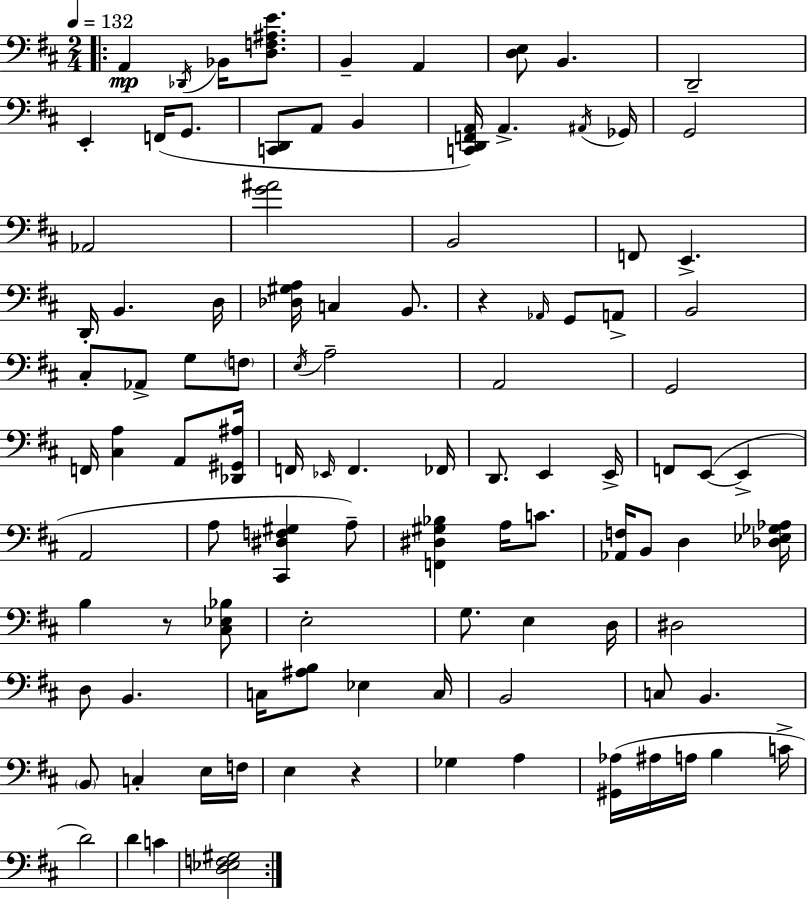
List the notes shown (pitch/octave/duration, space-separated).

A2/q {Db2/s} Bb2/s [D3,F3,A#3,E4]/e. B2/q A2/q [D3,E3]/e B2/q. D2/h E2/q F2/s G2/e. [C2,D2]/e A2/e B2/q [C2,D2,F2,A2]/s A2/q. {A#2/s} Gb2/s G2/h Ab2/h [G4,A#4]/h B2/h F2/e E2/q. D2/s B2/q. D3/s [Db3,G#3,A3]/s C3/q B2/e. R/q {Ab2/s} G2/e A2/e B2/h C#3/e Ab2/e G3/e F3/e {E3/s} A3/h A2/h G2/h F2/s [C#3,A3]/q A2/e [Db2,G#2,A#3]/s F2/s {Eb2/s} F2/q. Fb2/s D2/e. E2/q E2/s F2/e E2/e E2/q A2/h A3/e [C#2,D#3,F3,G#3]/q A3/e [F2,D#3,G#3,Bb3]/q A3/s C4/e. [Ab2,F3]/s B2/e D3/q [Db3,Eb3,Gb3,Ab3]/s B3/q R/e [C#3,Eb3,Bb3]/e E3/h G3/e. E3/q D3/s D#3/h D3/e B2/q. C3/s [A#3,B3]/e Eb3/q C3/s B2/h C3/e B2/q. B2/e C3/q E3/s F3/s E3/q R/q Gb3/q A3/q [G#2,Ab3]/s A#3/s A3/s B3/q C4/s D4/h D4/q C4/q [D3,Eb3,F3,G#3]/h